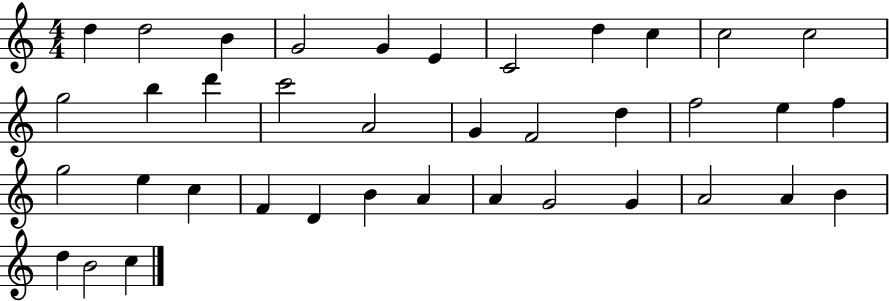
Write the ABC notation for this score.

X:1
T:
M:4/4
L:1/8
K:C
d2 d4 B2 | G4 G2 E2 | C4 d2 c2 | c4 c4 |
g4 b2 d'2 | c'4 A4 | G2 F4 d2 | f4 e2 f2 |
g4 e2 c2 | F2 D2 B2 A2 | A2 G4 G2 | A4 A2 B2 |
d2 B4 c2 |]